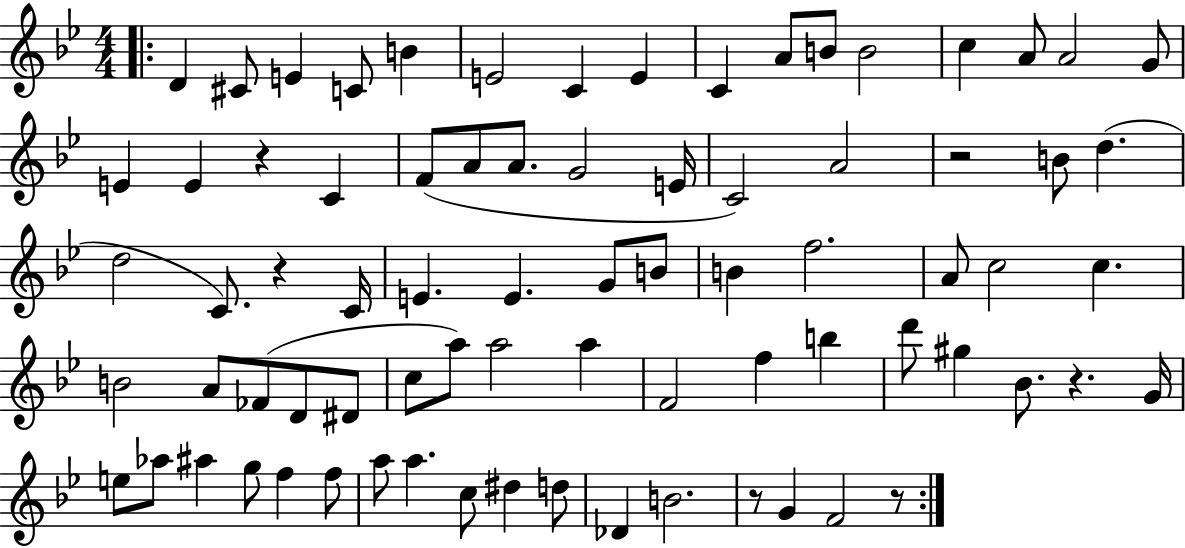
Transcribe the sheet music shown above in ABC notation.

X:1
T:
M:4/4
L:1/8
K:Bb
|: D2 ^C =E2 =C =B2 | =E4 C2 =E2 | C2 A =B =B4 | c2 A A4 G |
=E2 =E2 z2 C2 | (F A A3/2 G4 =E/2 | C4) A4 | z4 =B (d3 |
d4 C3/2) z2 C/2 | =E3 =E3 G =B | =B2 f6 | A c4 c3 |
=B4 A (_F D ^D | c a) a4 a2 | F4 f2 =b2 | d' ^g2 B3/2 z3 =G/2 |
=e _a ^a2 g f2 f | a a3 c ^d2 =d | _D2 =B6 | z G2 F4 z :|